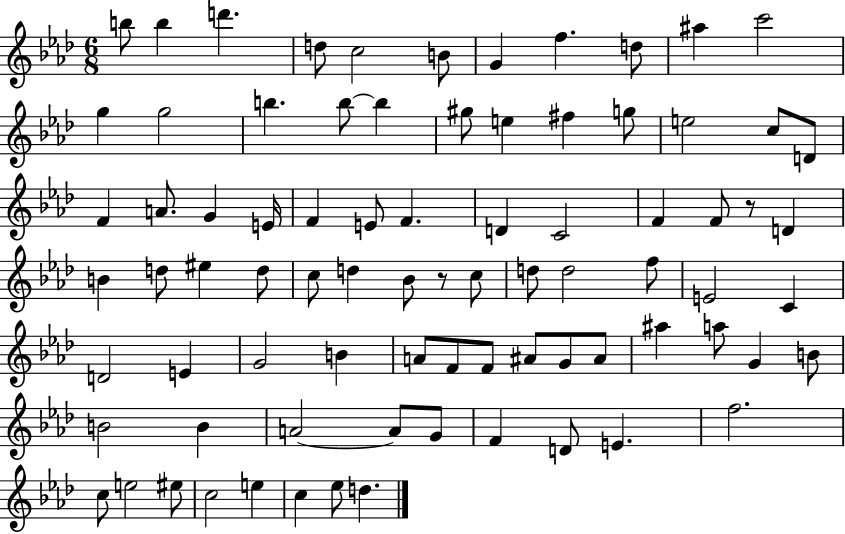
B5/e B5/q D6/q. D5/e C5/h B4/e G4/q F5/q. D5/e A#5/q C6/h G5/q G5/h B5/q. B5/e B5/q G#5/e E5/q F#5/q G5/e E5/h C5/e D4/e F4/q A4/e. G4/q E4/s F4/q E4/e F4/q. D4/q C4/h F4/q F4/e R/e D4/q B4/q D5/e E#5/q D5/e C5/e D5/q Bb4/e R/e C5/e D5/e D5/h F5/e E4/h C4/q D4/h E4/q G4/h B4/q A4/e F4/e F4/e A#4/e G4/e A#4/e A#5/q A5/e G4/q B4/e B4/h B4/q A4/h A4/e G4/e F4/q D4/e E4/q. F5/h. C5/e E5/h E#5/e C5/h E5/q C5/q Eb5/e D5/q.